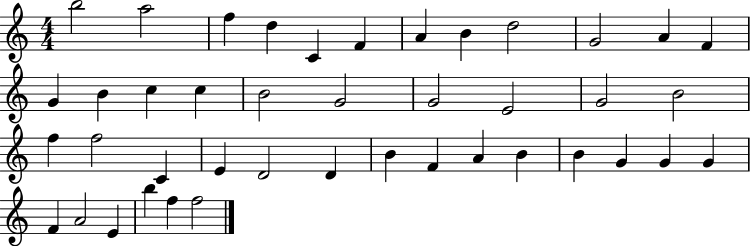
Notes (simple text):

B5/h A5/h F5/q D5/q C4/q F4/q A4/q B4/q D5/h G4/h A4/q F4/q G4/q B4/q C5/q C5/q B4/h G4/h G4/h E4/h G4/h B4/h F5/q F5/h C4/q E4/q D4/h D4/q B4/q F4/q A4/q B4/q B4/q G4/q G4/q G4/q F4/q A4/h E4/q B5/q F5/q F5/h